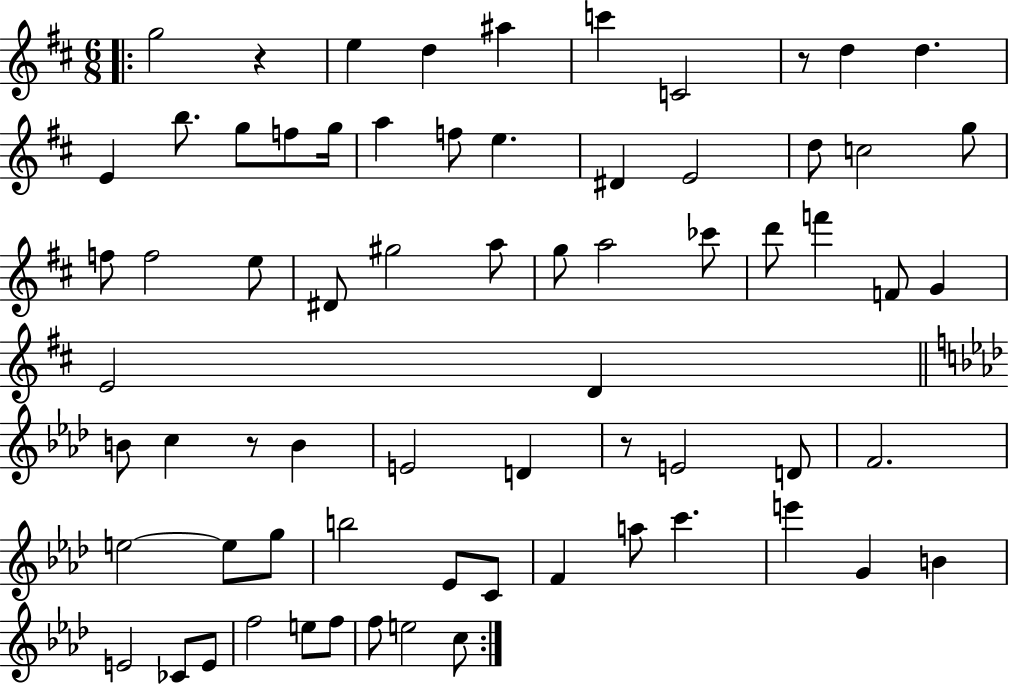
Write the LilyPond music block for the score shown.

{
  \clef treble
  \numericTimeSignature
  \time 6/8
  \key d \major
  \repeat volta 2 { \bar ".|:" g''2 r4 | e''4 d''4 ais''4 | c'''4 c'2 | r8 d''4 d''4. | \break e'4 b''8. g''8 f''8 g''16 | a''4 f''8 e''4. | dis'4 e'2 | d''8 c''2 g''8 | \break f''8 f''2 e''8 | dis'8 gis''2 a''8 | g''8 a''2 ces'''8 | d'''8 f'''4 f'8 g'4 | \break e'2 d'4 | \bar "||" \break \key aes \major b'8 c''4 r8 b'4 | e'2 d'4 | r8 e'2 d'8 | f'2. | \break e''2~ e''8 g''8 | b''2 ees'8 c'8 | f'4 a''8 c'''4. | e'''4 g'4 b'4 | \break e'2 ces'8 e'8 | f''2 e''8 f''8 | f''8 e''2 c''8 | }
}